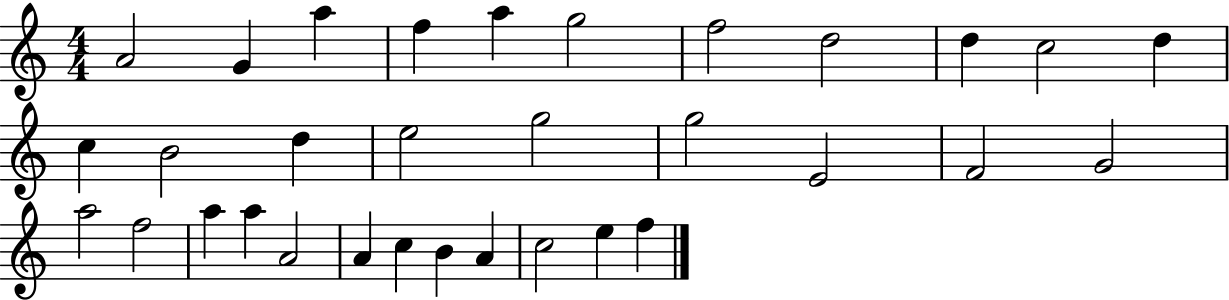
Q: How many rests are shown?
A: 0